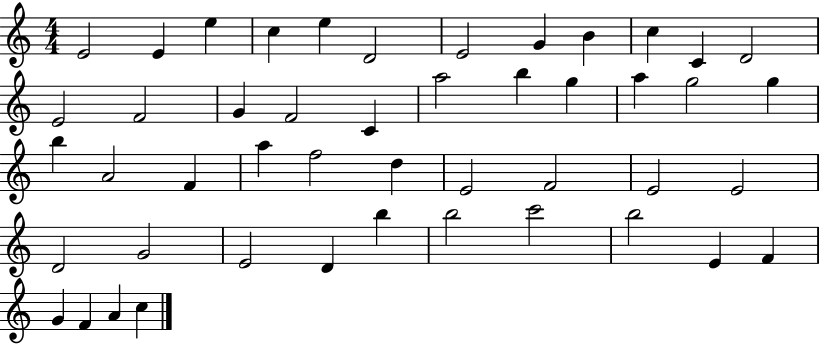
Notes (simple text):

E4/h E4/q E5/q C5/q E5/q D4/h E4/h G4/q B4/q C5/q C4/q D4/h E4/h F4/h G4/q F4/h C4/q A5/h B5/q G5/q A5/q G5/h G5/q B5/q A4/h F4/q A5/q F5/h D5/q E4/h F4/h E4/h E4/h D4/h G4/h E4/h D4/q B5/q B5/h C6/h B5/h E4/q F4/q G4/q F4/q A4/q C5/q